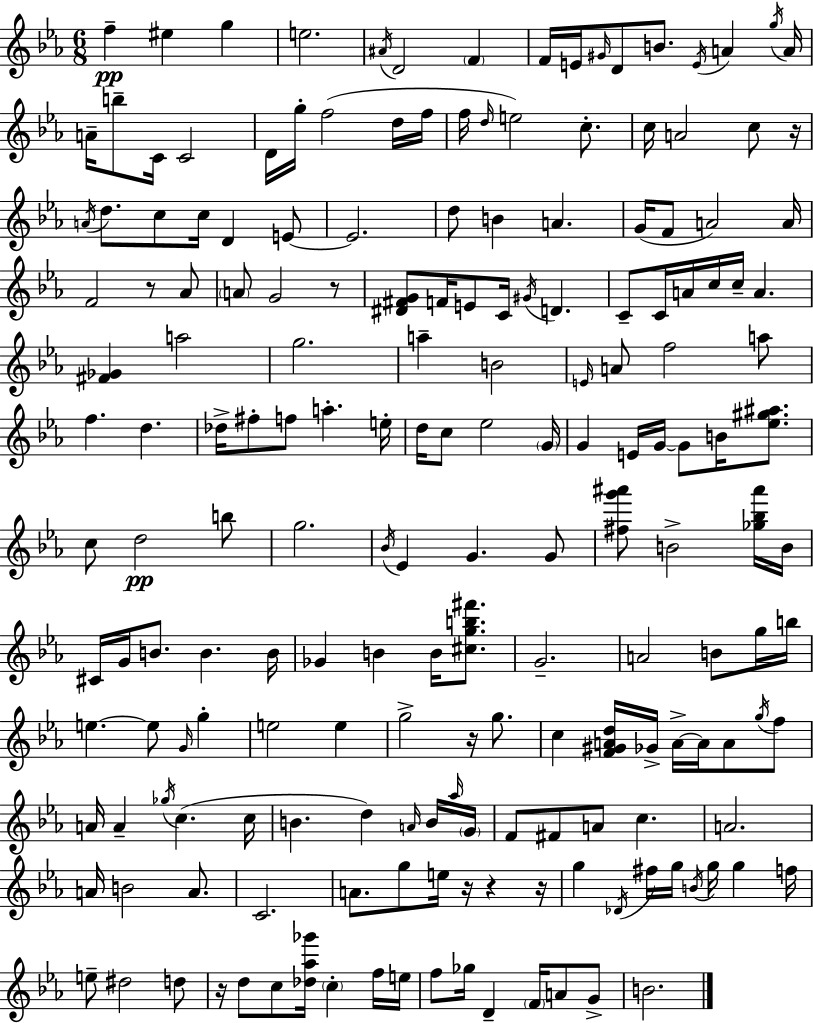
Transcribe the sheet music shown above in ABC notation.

X:1
T:
M:6/8
L:1/8
K:Eb
!pp!!tenuto!f2 ^e2 g2 | =e6 | {/^A/2} D4 F2 | F/2 =E/2 {^G/2} D =B3/2 {/=E/2} =A2 {/=g/2} =A/2 |
!tenuto!=A/2 !tenuto!=b C/2 C4 | D/2 .g/2 (f4 d/2 f/2 | f/2 {d/2} =e4) .c3/2 | c/2 =A4 c z/2 |
{/=A/2} d3/2 c c/2 D2 =E- | =E6 | d =B2 =A3 | (G/2 F =A4) =A/2 |
F4 z A | =A G4 z | [^D^FG] =F/2 =E C/2 {/^G/2} =D3 | !tenuto!C C/2 =A/2 c/2 !tenuto!c/2 =A3 |
[^F_G]2 =a4 | g6 | !tenuto!=a2 =B4 | {=E/2} =A f4 =a |
f3 d3 | !accent!_d/2 .^f =f .=a3 .=e/2 | d/2 c e4 G/2 | G2 =E/2 G/2- G =B/2 [_e^g^a]3/2 |
c !pp!d4 =b | g6 | {/B/2} E2 G3 G | [^fg'^a'] !accent!=B4 [_g_b^a']/2 =B/2 |
^C/2 G/2 =B3/2 =B3 =B/2 | _G2 =B2 =B/2 [^c=g=b^f']3/2 | !tenuto!G6 | =A4 =B g/2 =b/2 |
=e3- =e {G/2} .g2 | =e4 =e2 | !accent!g4 z/2 g3/2 | c2 [F^G=Ad]/2 !accent!_G/2 !accent!=A/2- =A/2 =A {/=g/2} f |
=A/2 !tenuto!=A2 {/_g/2} (c3 c/2 | =B3 d2) {=A/2} =B/2 {_a/2} G/2 | F ^F =A c3 | =A6 |
=A/2 =B4 =A3/2 | C6 | =A3/2 g =e/2 z/2 z2 z/2 | g2 {/_D/2} ^f/2 g/2 {/=B/2} g/2 g2 =f/2 |
!tenuto!=e ^d4 =d | z/2 d c [_da_g']/2 .c2 f/2 =e/2 | f _g/2 !tenuto!D2 F/2 =A !accent!=G | =B6 |]